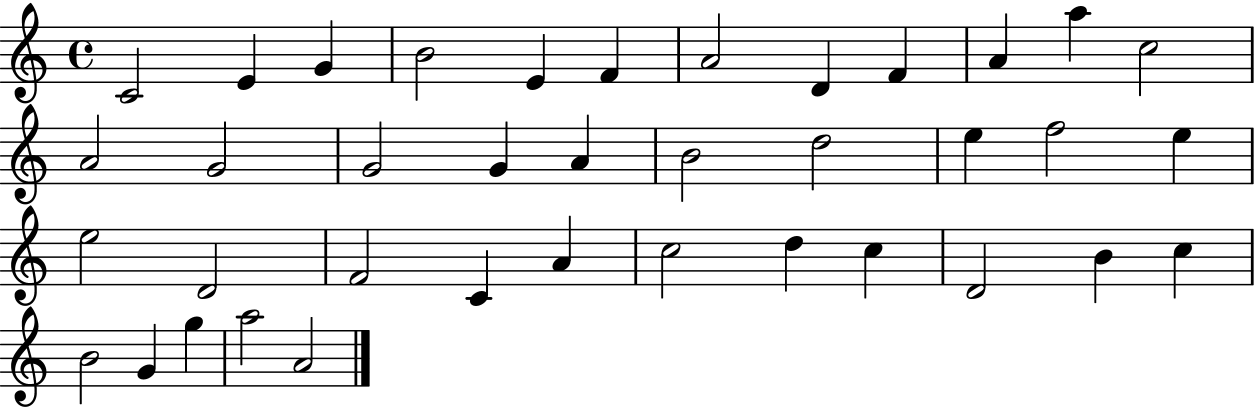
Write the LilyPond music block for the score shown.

{
  \clef treble
  \time 4/4
  \defaultTimeSignature
  \key c \major
  c'2 e'4 g'4 | b'2 e'4 f'4 | a'2 d'4 f'4 | a'4 a''4 c''2 | \break a'2 g'2 | g'2 g'4 a'4 | b'2 d''2 | e''4 f''2 e''4 | \break e''2 d'2 | f'2 c'4 a'4 | c''2 d''4 c''4 | d'2 b'4 c''4 | \break b'2 g'4 g''4 | a''2 a'2 | \bar "|."
}